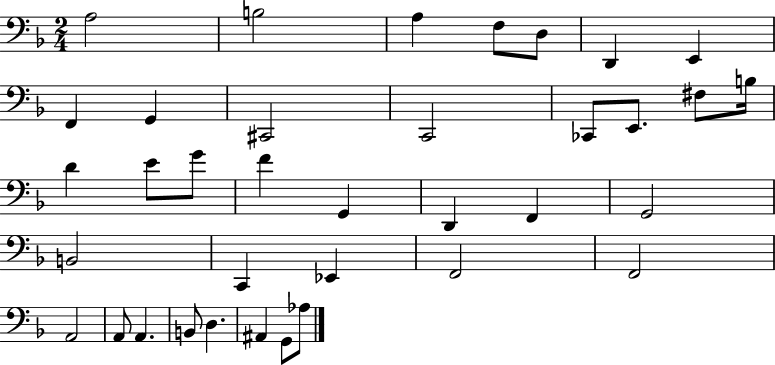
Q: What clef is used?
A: bass